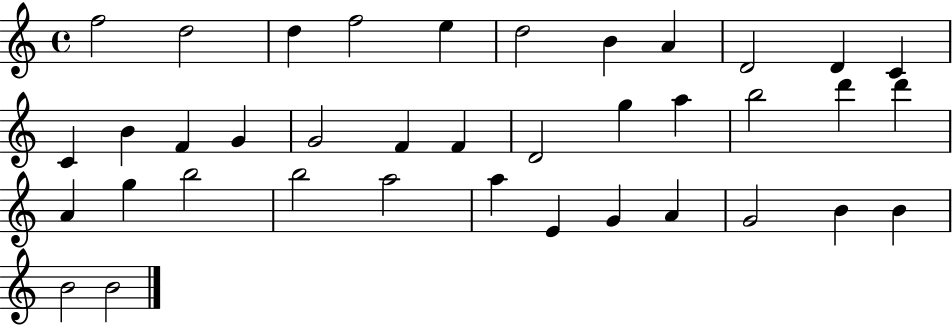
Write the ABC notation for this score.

X:1
T:
M:C
L:1/8
K:C
f4 d4 | d2 f4 e2 | d4 B2 A2 | D4 D2 C2 |
C2 B2 F2 G2 | G4 F2 F2 | D4 g2 a2 | b4 d'2 d'2 |
A2 g2 b4 | b4 a4 | a2 E2 G2 A2 | G4 B2 B2 |
B4 B4 |]